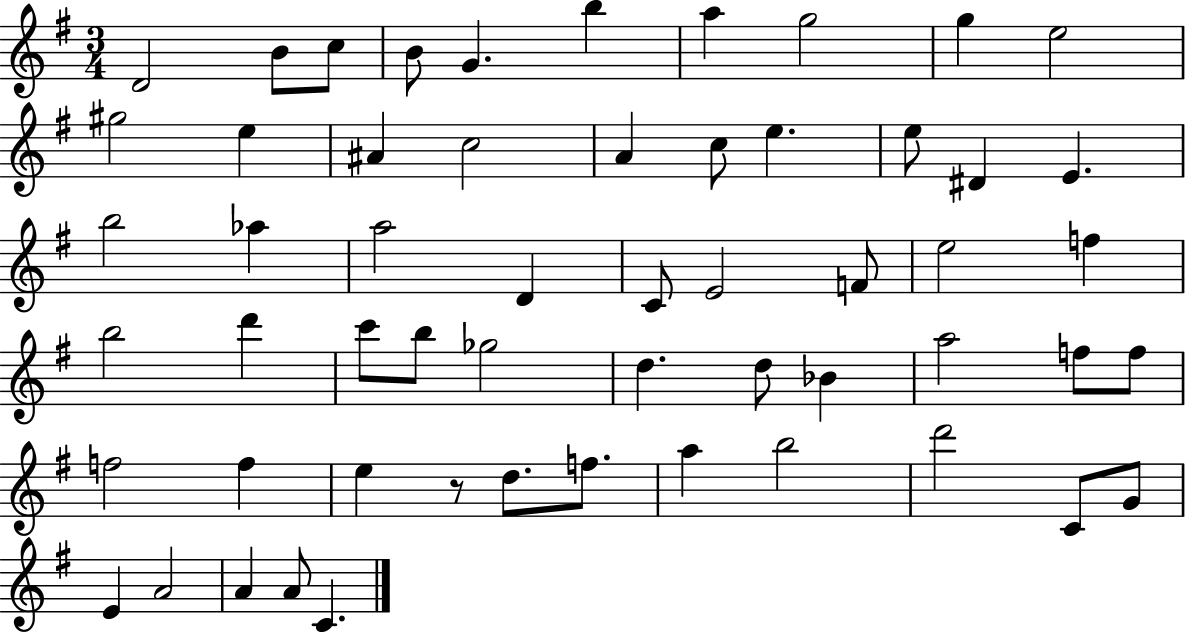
D4/h B4/e C5/e B4/e G4/q. B5/q A5/q G5/h G5/q E5/h G#5/h E5/q A#4/q C5/h A4/q C5/e E5/q. E5/e D#4/q E4/q. B5/h Ab5/q A5/h D4/q C4/e E4/h F4/e E5/h F5/q B5/h D6/q C6/e B5/e Gb5/h D5/q. D5/e Bb4/q A5/h F5/e F5/e F5/h F5/q E5/q R/e D5/e. F5/e. A5/q B5/h D6/h C4/e G4/e E4/q A4/h A4/q A4/e C4/q.